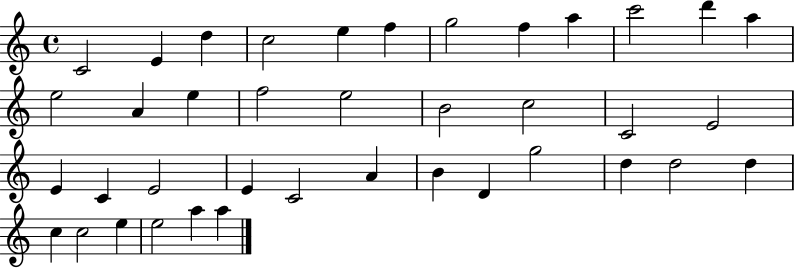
X:1
T:
M:C
L:1/8
K:C
C4 E2 d2 | c4 e2 f2 | g4 f2 a2 | c'4 d'2 a2 |
e4 A2 e2 | f4 e4 | B4 c4 | C4 E4 |
E2 C2 E4 | E2 C4 A2 | B2 D2 g4 | d2 d4 d2 |
c2 c4 e2 | e4 a2 a2 |]